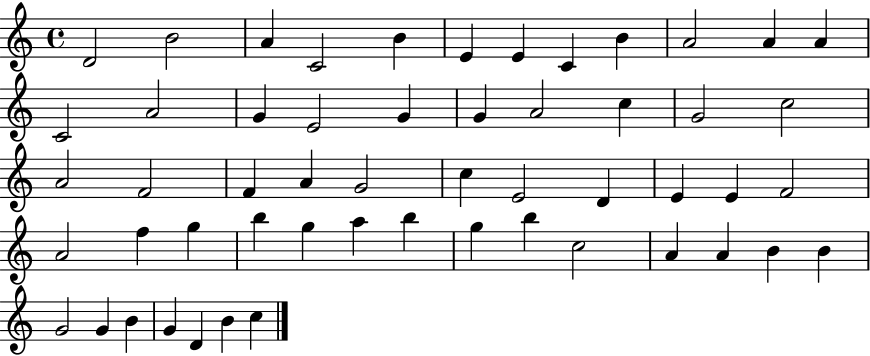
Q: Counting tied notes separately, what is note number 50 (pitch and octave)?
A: B4